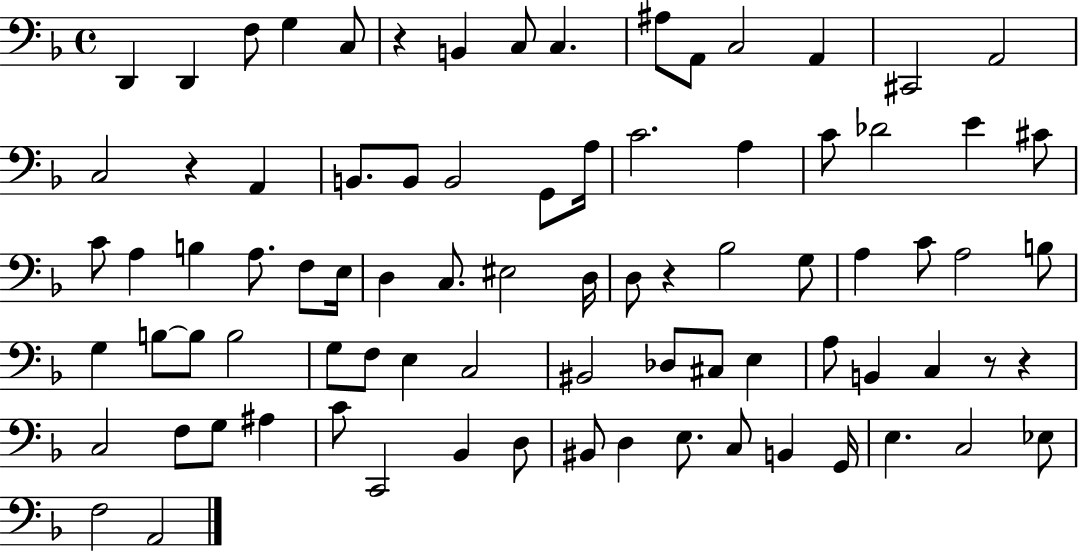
X:1
T:
M:C
L:1/8
K:F clef=bass
D,,2 D,,2 F, G,2 C, | z2 =B,,2 C, C,3 | ^A, =A,, C,4 =A,,2 | ^C,,4 A,,4 |
C,4 z2 A,,2 | =B,,3/2 =B,, =B,,4 G,, A,/2 | C6 A,2 | C _D4 E2 ^C |
C A,2 =B,2 A,3/2 F, E,/2 | D,2 C,3/2 ^E,4 D,/2 | D, z2 B,4 G, | A,2 C A,4 =B, |
G,2 =B,- =B, =B,4 | G, F, E,2 C,4 | ^B,,4 _D, ^C, E,2 | A, =B,,2 C,2 z z2 |
C,4 F, G, ^A,2 | C C,,4 B,,2 D, | ^B,, D,2 E,3/2 C, =B,,2 G,,/2 | E,3 C,4 _E, |
F,4 A,,4 |]